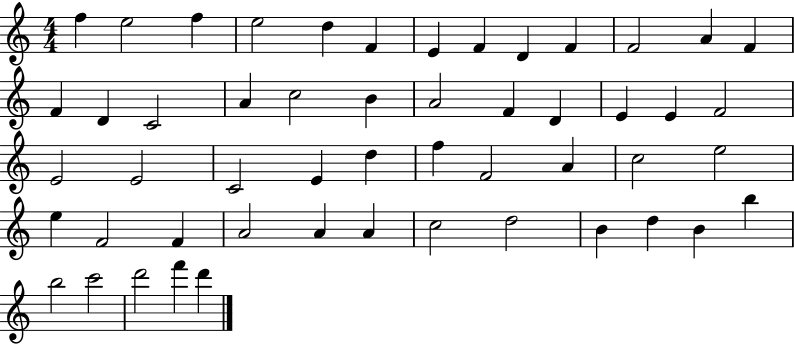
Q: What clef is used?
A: treble